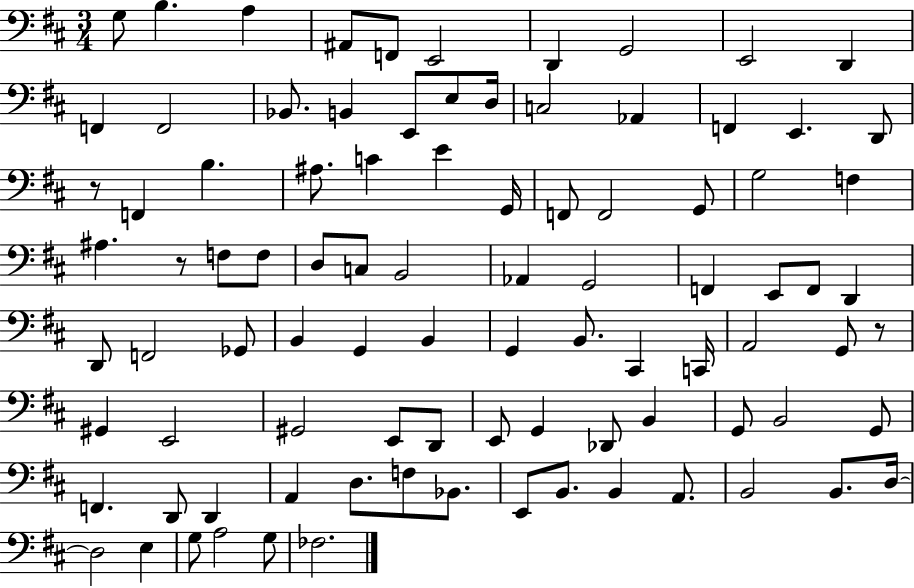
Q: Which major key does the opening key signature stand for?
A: D major